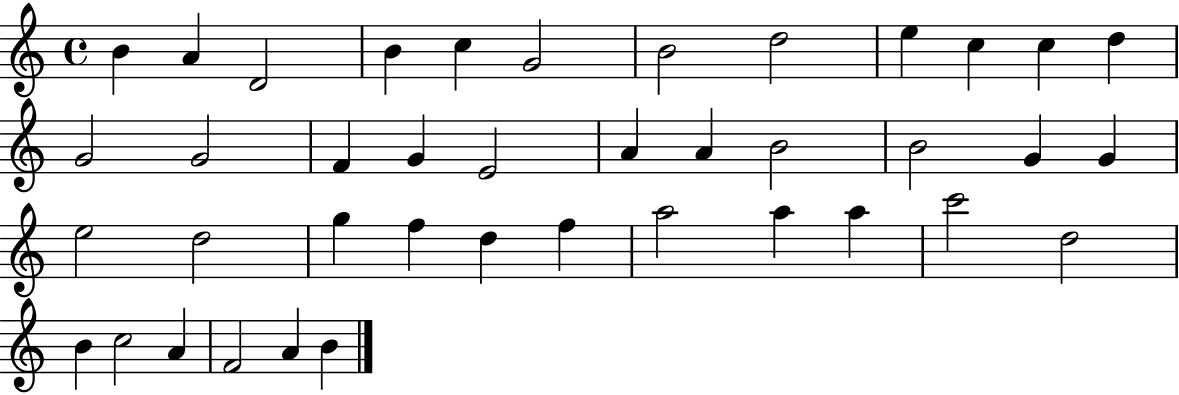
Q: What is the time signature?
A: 4/4